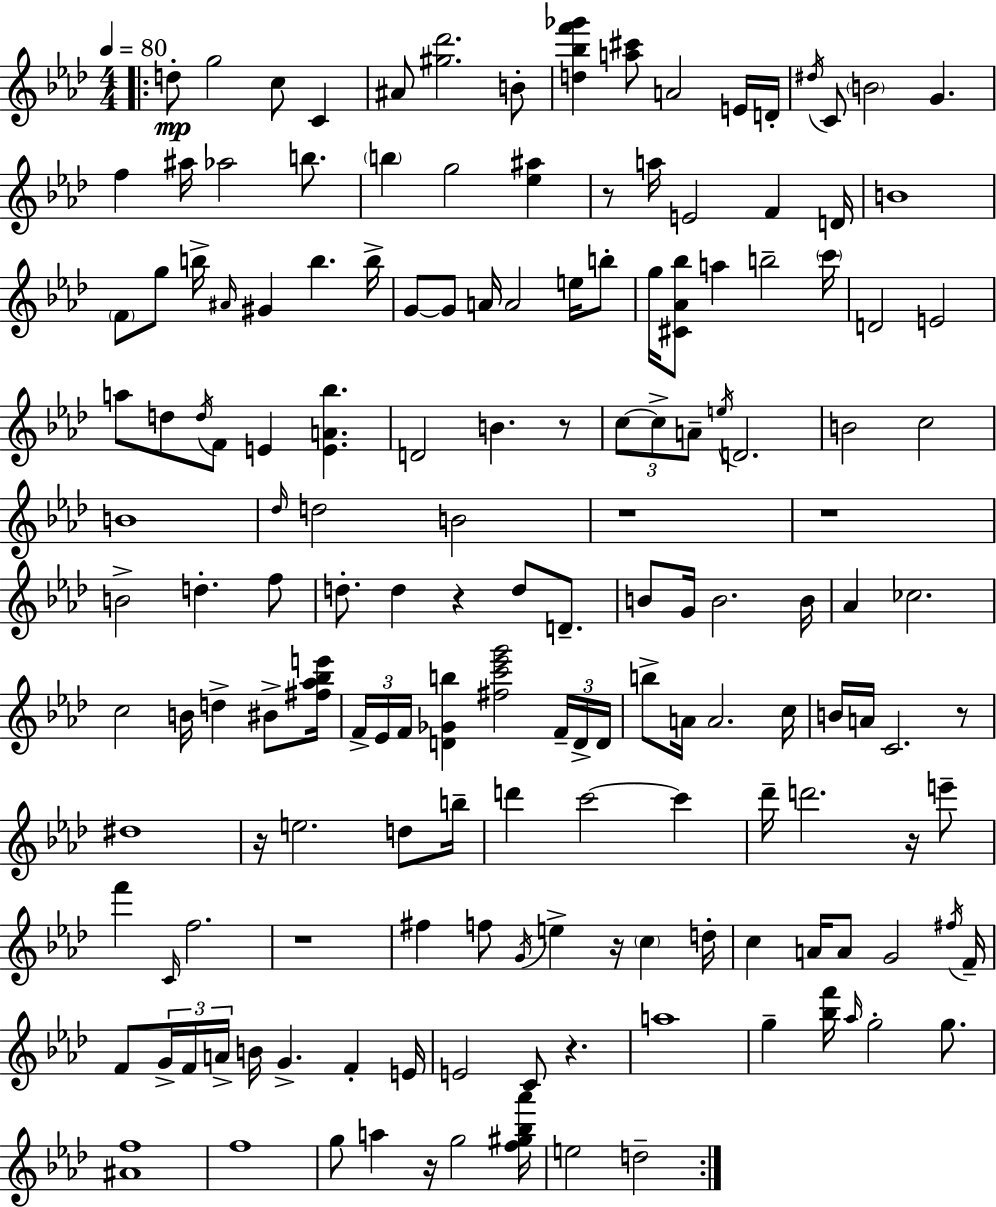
D5/e G5/h C5/e C4/q A#4/e [G#5,Db6]/h. B4/e [D5,Bb5,F6,Gb6]/q [A5,C#6]/e A4/h E4/s D4/s {D#5/s} C4/e B4/h G4/q. F5/q A#5/s Ab5/h B5/e. B5/q G5/h [Eb5,A#5]/q R/e A5/s E4/h F4/q D4/s B4/w F4/e G5/e B5/s {A#4/s} G#4/q B5/q. B5/s G4/e G4/e A4/s A4/h E5/s B5/e G5/s [C#4,Ab4,Bb5]/e A5/q B5/h C6/s D4/h E4/h A5/e D5/e {D5/s} F4/e E4/q [E4,A4,Bb5]/q. D4/h B4/q. R/e 3(C5/e C5/e A4/e) {E5/s} D4/h. B4/h C5/h B4/w {Db5/s} D5/h B4/h R/w R/w B4/h D5/q. F5/e D5/e. D5/q R/q D5/e D4/e. B4/e G4/s B4/h. B4/s Ab4/q Cb5/h. C5/h B4/s D5/q B#4/e [F#5,Ab5,Bb5,E6]/s 3(F4/s Eb4/s F4/s) [D4,Gb4,B5]/q [F#5,C6,Eb6,G6]/h 3(F4/s D4/s D4/s) B5/e A4/s A4/h. C5/s B4/s A4/s C4/h. R/e D#5/w R/s E5/h. D5/e B5/s D6/q C6/h C6/q Db6/s D6/h. R/s E6/e F6/q {C4/s} F5/h. R/w F#5/q F5/e {G4/s} E5/q R/s C5/q D5/s C5/q A4/s A4/e G4/h {F#5/s} F4/s F4/e 3(G4/s F4/s A4/s) B4/s G4/q. F4/q E4/s E4/h C4/e R/q. A5/w G5/q [Bb5,F6]/s {Ab5/s} G5/h G5/e. [A#4,F5]/w F5/w G5/e A5/q R/s G5/h [F5,G#5,Bb5,Ab6]/s E5/h D5/h